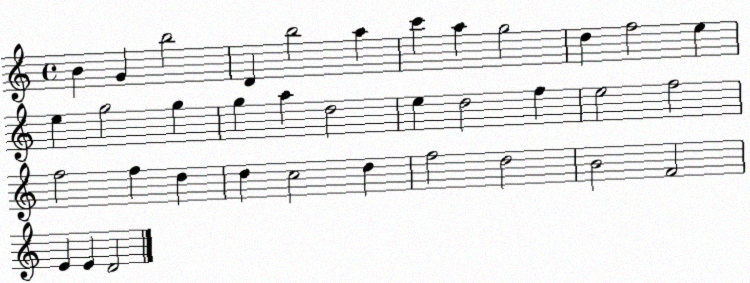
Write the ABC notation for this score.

X:1
T:
M:C
L:1/8
K:C
B2 G2 b4 | D2 b4 a2 | c'2 a2 g4 | d2 f4 e2 |
e2 g4 g2 | g2 a2 d4 | e2 d4 f2 | e4 f4 |
f4 f2 d2 | d2 c4 d2 | f4 d4 | B4 F4 |
E2 E2 D4 |]